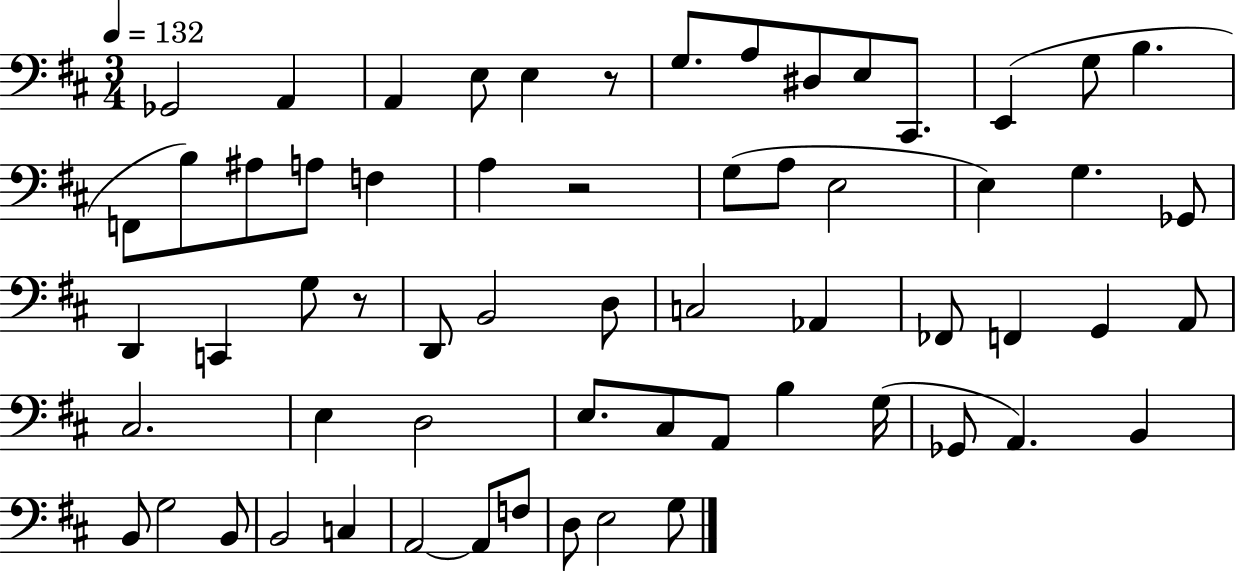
{
  \clef bass
  \numericTimeSignature
  \time 3/4
  \key d \major
  \tempo 4 = 132
  ges,2 a,4 | a,4 e8 e4 r8 | g8. a8 dis8 e8 cis,8. | e,4( g8 b4. | \break f,8 b8) ais8 a8 f4 | a4 r2 | g8( a8 e2 | e4) g4. ges,8 | \break d,4 c,4 g8 r8 | d,8 b,2 d8 | c2 aes,4 | fes,8 f,4 g,4 a,8 | \break cis2. | e4 d2 | e8. cis8 a,8 b4 g16( | ges,8 a,4.) b,4 | \break b,8 g2 b,8 | b,2 c4 | a,2~ a,8 f8 | d8 e2 g8 | \break \bar "|."
}